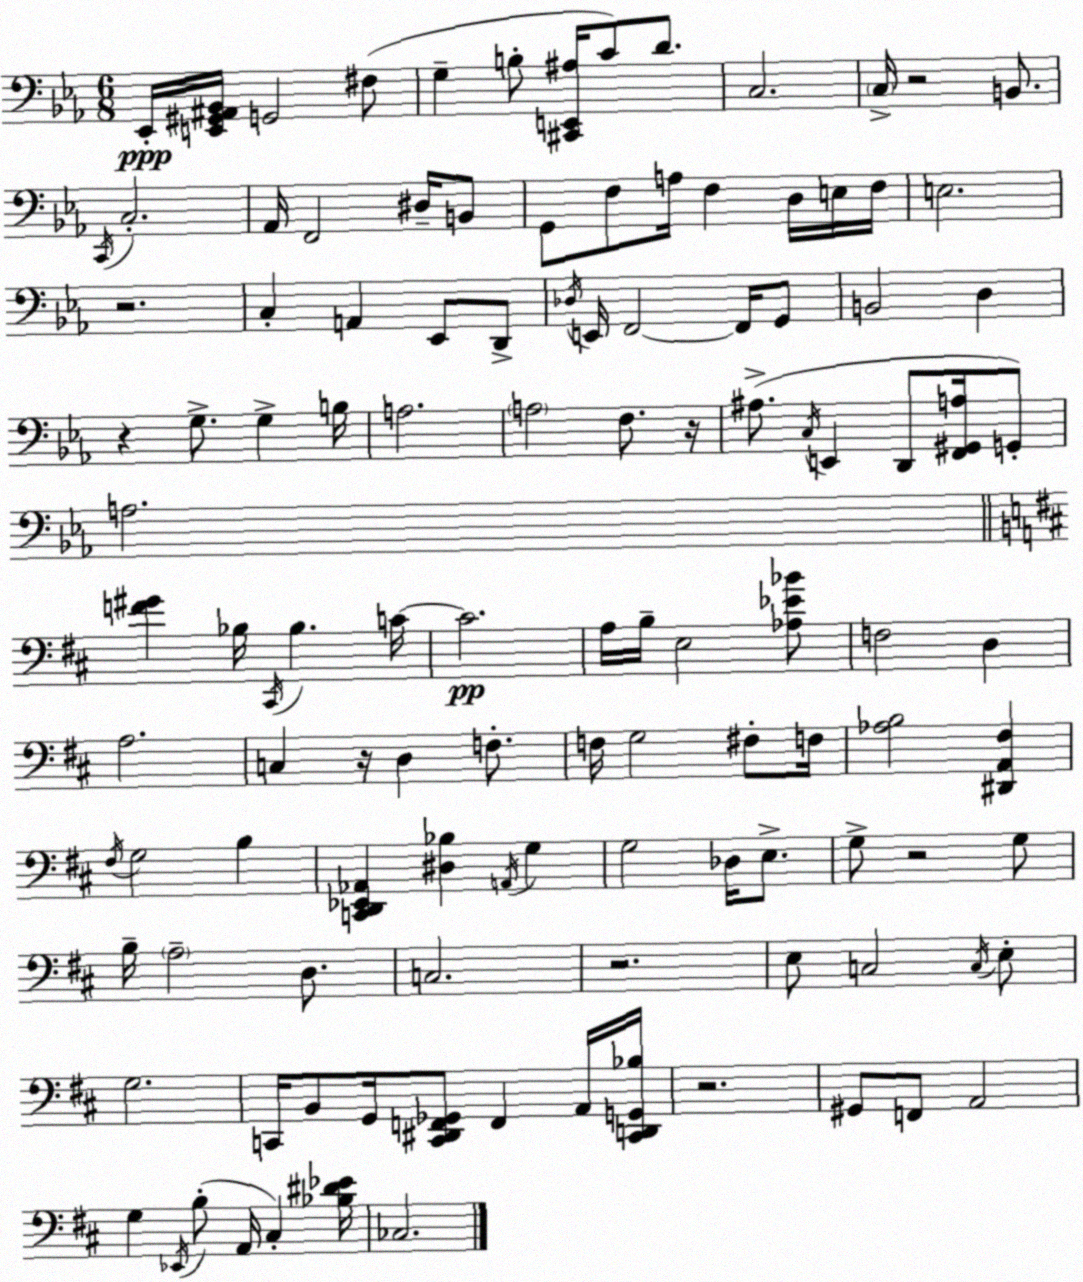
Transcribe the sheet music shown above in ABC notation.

X:1
T:
M:6/8
L:1/8
K:Eb clef=bass
!ppp!.E,,/2 [=E,,^G,,^A,,B,,]/2 =G,,4 (^F, | !tenuto!G,2 .=B, [^C,,=E,,^A,]/2 =C) D3/2 | C,6 | !accent!C,/2 z4 =B,,3/2 |
{/C,,/2} .C,6 | A,,/2 F,,4 !tenuto!^D,/2 =B,, | G,, F, =A,/2 F,2 D,/2 =E,/2 F,/2 | =E,6 |
z6 | .C,2 =A,,2 E,, !accent!D,, | {/_D,/2} =E,,/2 F,,4- F,,/2 G,, | =B,,4 D,2 |
z2 !accent!G,3/2 !accent!G,2 =B,/2 | =A,6 | =A,4 F,3/2 z/2 | (!accent!^A,3/2 {/C,/2} =E,,2 D,, [F,,^G,,=A,]/2 .=G,,) |
=A,6 ||
K:D clef=bass
[=F^G]2 _B,/2 {/C,,/2} _B,3 =C/2- | !pp!=C6 | A,/2 !tenuto!B,/2 E,4 [_A,_E_B] | =F,4 D,2 |
A,6 | =C,2 z/2 D,2 .=F,3/2 | =F,/2 G,4 .^F, =F,/2 | [_A,B,]4 [^D,,=A,,F,]2 |
{/F,/2} G,4 B,2 | [=C,,D,,_E,,_A,,]2 [^D,_B,]2 {/=A,,/2} G,2 | G,4 _D,/2 !accent!E,3/2 | !accent!G, z4 G, |
!tenuto!B,/2 !tenuto!A,4 D,3/2 | =C,6 | z6 | E, =C,4 {/=C,/2} .E, |
G,6 | =C,,/2 B,, G,,/2 [=C,,^D,,=F,,_G,,] =F,,2 A,,/2 [=C,,=D,,=G,,_B,]/2 | z6 | ^G,, =F,, A,,4 |
G,2 {/_E,,/2} (.B, A,,/2 .C,2) [_B,^D_E]/2 | _C,6 |]